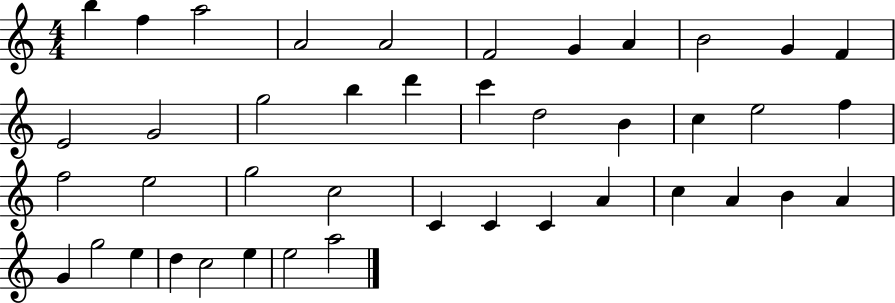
B5/q F5/q A5/h A4/h A4/h F4/h G4/q A4/q B4/h G4/q F4/q E4/h G4/h G5/h B5/q D6/q C6/q D5/h B4/q C5/q E5/h F5/q F5/h E5/h G5/h C5/h C4/q C4/q C4/q A4/q C5/q A4/q B4/q A4/q G4/q G5/h E5/q D5/q C5/h E5/q E5/h A5/h